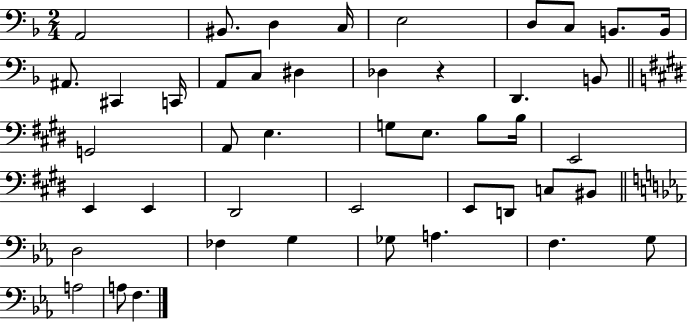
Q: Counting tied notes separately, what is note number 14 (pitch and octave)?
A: C3